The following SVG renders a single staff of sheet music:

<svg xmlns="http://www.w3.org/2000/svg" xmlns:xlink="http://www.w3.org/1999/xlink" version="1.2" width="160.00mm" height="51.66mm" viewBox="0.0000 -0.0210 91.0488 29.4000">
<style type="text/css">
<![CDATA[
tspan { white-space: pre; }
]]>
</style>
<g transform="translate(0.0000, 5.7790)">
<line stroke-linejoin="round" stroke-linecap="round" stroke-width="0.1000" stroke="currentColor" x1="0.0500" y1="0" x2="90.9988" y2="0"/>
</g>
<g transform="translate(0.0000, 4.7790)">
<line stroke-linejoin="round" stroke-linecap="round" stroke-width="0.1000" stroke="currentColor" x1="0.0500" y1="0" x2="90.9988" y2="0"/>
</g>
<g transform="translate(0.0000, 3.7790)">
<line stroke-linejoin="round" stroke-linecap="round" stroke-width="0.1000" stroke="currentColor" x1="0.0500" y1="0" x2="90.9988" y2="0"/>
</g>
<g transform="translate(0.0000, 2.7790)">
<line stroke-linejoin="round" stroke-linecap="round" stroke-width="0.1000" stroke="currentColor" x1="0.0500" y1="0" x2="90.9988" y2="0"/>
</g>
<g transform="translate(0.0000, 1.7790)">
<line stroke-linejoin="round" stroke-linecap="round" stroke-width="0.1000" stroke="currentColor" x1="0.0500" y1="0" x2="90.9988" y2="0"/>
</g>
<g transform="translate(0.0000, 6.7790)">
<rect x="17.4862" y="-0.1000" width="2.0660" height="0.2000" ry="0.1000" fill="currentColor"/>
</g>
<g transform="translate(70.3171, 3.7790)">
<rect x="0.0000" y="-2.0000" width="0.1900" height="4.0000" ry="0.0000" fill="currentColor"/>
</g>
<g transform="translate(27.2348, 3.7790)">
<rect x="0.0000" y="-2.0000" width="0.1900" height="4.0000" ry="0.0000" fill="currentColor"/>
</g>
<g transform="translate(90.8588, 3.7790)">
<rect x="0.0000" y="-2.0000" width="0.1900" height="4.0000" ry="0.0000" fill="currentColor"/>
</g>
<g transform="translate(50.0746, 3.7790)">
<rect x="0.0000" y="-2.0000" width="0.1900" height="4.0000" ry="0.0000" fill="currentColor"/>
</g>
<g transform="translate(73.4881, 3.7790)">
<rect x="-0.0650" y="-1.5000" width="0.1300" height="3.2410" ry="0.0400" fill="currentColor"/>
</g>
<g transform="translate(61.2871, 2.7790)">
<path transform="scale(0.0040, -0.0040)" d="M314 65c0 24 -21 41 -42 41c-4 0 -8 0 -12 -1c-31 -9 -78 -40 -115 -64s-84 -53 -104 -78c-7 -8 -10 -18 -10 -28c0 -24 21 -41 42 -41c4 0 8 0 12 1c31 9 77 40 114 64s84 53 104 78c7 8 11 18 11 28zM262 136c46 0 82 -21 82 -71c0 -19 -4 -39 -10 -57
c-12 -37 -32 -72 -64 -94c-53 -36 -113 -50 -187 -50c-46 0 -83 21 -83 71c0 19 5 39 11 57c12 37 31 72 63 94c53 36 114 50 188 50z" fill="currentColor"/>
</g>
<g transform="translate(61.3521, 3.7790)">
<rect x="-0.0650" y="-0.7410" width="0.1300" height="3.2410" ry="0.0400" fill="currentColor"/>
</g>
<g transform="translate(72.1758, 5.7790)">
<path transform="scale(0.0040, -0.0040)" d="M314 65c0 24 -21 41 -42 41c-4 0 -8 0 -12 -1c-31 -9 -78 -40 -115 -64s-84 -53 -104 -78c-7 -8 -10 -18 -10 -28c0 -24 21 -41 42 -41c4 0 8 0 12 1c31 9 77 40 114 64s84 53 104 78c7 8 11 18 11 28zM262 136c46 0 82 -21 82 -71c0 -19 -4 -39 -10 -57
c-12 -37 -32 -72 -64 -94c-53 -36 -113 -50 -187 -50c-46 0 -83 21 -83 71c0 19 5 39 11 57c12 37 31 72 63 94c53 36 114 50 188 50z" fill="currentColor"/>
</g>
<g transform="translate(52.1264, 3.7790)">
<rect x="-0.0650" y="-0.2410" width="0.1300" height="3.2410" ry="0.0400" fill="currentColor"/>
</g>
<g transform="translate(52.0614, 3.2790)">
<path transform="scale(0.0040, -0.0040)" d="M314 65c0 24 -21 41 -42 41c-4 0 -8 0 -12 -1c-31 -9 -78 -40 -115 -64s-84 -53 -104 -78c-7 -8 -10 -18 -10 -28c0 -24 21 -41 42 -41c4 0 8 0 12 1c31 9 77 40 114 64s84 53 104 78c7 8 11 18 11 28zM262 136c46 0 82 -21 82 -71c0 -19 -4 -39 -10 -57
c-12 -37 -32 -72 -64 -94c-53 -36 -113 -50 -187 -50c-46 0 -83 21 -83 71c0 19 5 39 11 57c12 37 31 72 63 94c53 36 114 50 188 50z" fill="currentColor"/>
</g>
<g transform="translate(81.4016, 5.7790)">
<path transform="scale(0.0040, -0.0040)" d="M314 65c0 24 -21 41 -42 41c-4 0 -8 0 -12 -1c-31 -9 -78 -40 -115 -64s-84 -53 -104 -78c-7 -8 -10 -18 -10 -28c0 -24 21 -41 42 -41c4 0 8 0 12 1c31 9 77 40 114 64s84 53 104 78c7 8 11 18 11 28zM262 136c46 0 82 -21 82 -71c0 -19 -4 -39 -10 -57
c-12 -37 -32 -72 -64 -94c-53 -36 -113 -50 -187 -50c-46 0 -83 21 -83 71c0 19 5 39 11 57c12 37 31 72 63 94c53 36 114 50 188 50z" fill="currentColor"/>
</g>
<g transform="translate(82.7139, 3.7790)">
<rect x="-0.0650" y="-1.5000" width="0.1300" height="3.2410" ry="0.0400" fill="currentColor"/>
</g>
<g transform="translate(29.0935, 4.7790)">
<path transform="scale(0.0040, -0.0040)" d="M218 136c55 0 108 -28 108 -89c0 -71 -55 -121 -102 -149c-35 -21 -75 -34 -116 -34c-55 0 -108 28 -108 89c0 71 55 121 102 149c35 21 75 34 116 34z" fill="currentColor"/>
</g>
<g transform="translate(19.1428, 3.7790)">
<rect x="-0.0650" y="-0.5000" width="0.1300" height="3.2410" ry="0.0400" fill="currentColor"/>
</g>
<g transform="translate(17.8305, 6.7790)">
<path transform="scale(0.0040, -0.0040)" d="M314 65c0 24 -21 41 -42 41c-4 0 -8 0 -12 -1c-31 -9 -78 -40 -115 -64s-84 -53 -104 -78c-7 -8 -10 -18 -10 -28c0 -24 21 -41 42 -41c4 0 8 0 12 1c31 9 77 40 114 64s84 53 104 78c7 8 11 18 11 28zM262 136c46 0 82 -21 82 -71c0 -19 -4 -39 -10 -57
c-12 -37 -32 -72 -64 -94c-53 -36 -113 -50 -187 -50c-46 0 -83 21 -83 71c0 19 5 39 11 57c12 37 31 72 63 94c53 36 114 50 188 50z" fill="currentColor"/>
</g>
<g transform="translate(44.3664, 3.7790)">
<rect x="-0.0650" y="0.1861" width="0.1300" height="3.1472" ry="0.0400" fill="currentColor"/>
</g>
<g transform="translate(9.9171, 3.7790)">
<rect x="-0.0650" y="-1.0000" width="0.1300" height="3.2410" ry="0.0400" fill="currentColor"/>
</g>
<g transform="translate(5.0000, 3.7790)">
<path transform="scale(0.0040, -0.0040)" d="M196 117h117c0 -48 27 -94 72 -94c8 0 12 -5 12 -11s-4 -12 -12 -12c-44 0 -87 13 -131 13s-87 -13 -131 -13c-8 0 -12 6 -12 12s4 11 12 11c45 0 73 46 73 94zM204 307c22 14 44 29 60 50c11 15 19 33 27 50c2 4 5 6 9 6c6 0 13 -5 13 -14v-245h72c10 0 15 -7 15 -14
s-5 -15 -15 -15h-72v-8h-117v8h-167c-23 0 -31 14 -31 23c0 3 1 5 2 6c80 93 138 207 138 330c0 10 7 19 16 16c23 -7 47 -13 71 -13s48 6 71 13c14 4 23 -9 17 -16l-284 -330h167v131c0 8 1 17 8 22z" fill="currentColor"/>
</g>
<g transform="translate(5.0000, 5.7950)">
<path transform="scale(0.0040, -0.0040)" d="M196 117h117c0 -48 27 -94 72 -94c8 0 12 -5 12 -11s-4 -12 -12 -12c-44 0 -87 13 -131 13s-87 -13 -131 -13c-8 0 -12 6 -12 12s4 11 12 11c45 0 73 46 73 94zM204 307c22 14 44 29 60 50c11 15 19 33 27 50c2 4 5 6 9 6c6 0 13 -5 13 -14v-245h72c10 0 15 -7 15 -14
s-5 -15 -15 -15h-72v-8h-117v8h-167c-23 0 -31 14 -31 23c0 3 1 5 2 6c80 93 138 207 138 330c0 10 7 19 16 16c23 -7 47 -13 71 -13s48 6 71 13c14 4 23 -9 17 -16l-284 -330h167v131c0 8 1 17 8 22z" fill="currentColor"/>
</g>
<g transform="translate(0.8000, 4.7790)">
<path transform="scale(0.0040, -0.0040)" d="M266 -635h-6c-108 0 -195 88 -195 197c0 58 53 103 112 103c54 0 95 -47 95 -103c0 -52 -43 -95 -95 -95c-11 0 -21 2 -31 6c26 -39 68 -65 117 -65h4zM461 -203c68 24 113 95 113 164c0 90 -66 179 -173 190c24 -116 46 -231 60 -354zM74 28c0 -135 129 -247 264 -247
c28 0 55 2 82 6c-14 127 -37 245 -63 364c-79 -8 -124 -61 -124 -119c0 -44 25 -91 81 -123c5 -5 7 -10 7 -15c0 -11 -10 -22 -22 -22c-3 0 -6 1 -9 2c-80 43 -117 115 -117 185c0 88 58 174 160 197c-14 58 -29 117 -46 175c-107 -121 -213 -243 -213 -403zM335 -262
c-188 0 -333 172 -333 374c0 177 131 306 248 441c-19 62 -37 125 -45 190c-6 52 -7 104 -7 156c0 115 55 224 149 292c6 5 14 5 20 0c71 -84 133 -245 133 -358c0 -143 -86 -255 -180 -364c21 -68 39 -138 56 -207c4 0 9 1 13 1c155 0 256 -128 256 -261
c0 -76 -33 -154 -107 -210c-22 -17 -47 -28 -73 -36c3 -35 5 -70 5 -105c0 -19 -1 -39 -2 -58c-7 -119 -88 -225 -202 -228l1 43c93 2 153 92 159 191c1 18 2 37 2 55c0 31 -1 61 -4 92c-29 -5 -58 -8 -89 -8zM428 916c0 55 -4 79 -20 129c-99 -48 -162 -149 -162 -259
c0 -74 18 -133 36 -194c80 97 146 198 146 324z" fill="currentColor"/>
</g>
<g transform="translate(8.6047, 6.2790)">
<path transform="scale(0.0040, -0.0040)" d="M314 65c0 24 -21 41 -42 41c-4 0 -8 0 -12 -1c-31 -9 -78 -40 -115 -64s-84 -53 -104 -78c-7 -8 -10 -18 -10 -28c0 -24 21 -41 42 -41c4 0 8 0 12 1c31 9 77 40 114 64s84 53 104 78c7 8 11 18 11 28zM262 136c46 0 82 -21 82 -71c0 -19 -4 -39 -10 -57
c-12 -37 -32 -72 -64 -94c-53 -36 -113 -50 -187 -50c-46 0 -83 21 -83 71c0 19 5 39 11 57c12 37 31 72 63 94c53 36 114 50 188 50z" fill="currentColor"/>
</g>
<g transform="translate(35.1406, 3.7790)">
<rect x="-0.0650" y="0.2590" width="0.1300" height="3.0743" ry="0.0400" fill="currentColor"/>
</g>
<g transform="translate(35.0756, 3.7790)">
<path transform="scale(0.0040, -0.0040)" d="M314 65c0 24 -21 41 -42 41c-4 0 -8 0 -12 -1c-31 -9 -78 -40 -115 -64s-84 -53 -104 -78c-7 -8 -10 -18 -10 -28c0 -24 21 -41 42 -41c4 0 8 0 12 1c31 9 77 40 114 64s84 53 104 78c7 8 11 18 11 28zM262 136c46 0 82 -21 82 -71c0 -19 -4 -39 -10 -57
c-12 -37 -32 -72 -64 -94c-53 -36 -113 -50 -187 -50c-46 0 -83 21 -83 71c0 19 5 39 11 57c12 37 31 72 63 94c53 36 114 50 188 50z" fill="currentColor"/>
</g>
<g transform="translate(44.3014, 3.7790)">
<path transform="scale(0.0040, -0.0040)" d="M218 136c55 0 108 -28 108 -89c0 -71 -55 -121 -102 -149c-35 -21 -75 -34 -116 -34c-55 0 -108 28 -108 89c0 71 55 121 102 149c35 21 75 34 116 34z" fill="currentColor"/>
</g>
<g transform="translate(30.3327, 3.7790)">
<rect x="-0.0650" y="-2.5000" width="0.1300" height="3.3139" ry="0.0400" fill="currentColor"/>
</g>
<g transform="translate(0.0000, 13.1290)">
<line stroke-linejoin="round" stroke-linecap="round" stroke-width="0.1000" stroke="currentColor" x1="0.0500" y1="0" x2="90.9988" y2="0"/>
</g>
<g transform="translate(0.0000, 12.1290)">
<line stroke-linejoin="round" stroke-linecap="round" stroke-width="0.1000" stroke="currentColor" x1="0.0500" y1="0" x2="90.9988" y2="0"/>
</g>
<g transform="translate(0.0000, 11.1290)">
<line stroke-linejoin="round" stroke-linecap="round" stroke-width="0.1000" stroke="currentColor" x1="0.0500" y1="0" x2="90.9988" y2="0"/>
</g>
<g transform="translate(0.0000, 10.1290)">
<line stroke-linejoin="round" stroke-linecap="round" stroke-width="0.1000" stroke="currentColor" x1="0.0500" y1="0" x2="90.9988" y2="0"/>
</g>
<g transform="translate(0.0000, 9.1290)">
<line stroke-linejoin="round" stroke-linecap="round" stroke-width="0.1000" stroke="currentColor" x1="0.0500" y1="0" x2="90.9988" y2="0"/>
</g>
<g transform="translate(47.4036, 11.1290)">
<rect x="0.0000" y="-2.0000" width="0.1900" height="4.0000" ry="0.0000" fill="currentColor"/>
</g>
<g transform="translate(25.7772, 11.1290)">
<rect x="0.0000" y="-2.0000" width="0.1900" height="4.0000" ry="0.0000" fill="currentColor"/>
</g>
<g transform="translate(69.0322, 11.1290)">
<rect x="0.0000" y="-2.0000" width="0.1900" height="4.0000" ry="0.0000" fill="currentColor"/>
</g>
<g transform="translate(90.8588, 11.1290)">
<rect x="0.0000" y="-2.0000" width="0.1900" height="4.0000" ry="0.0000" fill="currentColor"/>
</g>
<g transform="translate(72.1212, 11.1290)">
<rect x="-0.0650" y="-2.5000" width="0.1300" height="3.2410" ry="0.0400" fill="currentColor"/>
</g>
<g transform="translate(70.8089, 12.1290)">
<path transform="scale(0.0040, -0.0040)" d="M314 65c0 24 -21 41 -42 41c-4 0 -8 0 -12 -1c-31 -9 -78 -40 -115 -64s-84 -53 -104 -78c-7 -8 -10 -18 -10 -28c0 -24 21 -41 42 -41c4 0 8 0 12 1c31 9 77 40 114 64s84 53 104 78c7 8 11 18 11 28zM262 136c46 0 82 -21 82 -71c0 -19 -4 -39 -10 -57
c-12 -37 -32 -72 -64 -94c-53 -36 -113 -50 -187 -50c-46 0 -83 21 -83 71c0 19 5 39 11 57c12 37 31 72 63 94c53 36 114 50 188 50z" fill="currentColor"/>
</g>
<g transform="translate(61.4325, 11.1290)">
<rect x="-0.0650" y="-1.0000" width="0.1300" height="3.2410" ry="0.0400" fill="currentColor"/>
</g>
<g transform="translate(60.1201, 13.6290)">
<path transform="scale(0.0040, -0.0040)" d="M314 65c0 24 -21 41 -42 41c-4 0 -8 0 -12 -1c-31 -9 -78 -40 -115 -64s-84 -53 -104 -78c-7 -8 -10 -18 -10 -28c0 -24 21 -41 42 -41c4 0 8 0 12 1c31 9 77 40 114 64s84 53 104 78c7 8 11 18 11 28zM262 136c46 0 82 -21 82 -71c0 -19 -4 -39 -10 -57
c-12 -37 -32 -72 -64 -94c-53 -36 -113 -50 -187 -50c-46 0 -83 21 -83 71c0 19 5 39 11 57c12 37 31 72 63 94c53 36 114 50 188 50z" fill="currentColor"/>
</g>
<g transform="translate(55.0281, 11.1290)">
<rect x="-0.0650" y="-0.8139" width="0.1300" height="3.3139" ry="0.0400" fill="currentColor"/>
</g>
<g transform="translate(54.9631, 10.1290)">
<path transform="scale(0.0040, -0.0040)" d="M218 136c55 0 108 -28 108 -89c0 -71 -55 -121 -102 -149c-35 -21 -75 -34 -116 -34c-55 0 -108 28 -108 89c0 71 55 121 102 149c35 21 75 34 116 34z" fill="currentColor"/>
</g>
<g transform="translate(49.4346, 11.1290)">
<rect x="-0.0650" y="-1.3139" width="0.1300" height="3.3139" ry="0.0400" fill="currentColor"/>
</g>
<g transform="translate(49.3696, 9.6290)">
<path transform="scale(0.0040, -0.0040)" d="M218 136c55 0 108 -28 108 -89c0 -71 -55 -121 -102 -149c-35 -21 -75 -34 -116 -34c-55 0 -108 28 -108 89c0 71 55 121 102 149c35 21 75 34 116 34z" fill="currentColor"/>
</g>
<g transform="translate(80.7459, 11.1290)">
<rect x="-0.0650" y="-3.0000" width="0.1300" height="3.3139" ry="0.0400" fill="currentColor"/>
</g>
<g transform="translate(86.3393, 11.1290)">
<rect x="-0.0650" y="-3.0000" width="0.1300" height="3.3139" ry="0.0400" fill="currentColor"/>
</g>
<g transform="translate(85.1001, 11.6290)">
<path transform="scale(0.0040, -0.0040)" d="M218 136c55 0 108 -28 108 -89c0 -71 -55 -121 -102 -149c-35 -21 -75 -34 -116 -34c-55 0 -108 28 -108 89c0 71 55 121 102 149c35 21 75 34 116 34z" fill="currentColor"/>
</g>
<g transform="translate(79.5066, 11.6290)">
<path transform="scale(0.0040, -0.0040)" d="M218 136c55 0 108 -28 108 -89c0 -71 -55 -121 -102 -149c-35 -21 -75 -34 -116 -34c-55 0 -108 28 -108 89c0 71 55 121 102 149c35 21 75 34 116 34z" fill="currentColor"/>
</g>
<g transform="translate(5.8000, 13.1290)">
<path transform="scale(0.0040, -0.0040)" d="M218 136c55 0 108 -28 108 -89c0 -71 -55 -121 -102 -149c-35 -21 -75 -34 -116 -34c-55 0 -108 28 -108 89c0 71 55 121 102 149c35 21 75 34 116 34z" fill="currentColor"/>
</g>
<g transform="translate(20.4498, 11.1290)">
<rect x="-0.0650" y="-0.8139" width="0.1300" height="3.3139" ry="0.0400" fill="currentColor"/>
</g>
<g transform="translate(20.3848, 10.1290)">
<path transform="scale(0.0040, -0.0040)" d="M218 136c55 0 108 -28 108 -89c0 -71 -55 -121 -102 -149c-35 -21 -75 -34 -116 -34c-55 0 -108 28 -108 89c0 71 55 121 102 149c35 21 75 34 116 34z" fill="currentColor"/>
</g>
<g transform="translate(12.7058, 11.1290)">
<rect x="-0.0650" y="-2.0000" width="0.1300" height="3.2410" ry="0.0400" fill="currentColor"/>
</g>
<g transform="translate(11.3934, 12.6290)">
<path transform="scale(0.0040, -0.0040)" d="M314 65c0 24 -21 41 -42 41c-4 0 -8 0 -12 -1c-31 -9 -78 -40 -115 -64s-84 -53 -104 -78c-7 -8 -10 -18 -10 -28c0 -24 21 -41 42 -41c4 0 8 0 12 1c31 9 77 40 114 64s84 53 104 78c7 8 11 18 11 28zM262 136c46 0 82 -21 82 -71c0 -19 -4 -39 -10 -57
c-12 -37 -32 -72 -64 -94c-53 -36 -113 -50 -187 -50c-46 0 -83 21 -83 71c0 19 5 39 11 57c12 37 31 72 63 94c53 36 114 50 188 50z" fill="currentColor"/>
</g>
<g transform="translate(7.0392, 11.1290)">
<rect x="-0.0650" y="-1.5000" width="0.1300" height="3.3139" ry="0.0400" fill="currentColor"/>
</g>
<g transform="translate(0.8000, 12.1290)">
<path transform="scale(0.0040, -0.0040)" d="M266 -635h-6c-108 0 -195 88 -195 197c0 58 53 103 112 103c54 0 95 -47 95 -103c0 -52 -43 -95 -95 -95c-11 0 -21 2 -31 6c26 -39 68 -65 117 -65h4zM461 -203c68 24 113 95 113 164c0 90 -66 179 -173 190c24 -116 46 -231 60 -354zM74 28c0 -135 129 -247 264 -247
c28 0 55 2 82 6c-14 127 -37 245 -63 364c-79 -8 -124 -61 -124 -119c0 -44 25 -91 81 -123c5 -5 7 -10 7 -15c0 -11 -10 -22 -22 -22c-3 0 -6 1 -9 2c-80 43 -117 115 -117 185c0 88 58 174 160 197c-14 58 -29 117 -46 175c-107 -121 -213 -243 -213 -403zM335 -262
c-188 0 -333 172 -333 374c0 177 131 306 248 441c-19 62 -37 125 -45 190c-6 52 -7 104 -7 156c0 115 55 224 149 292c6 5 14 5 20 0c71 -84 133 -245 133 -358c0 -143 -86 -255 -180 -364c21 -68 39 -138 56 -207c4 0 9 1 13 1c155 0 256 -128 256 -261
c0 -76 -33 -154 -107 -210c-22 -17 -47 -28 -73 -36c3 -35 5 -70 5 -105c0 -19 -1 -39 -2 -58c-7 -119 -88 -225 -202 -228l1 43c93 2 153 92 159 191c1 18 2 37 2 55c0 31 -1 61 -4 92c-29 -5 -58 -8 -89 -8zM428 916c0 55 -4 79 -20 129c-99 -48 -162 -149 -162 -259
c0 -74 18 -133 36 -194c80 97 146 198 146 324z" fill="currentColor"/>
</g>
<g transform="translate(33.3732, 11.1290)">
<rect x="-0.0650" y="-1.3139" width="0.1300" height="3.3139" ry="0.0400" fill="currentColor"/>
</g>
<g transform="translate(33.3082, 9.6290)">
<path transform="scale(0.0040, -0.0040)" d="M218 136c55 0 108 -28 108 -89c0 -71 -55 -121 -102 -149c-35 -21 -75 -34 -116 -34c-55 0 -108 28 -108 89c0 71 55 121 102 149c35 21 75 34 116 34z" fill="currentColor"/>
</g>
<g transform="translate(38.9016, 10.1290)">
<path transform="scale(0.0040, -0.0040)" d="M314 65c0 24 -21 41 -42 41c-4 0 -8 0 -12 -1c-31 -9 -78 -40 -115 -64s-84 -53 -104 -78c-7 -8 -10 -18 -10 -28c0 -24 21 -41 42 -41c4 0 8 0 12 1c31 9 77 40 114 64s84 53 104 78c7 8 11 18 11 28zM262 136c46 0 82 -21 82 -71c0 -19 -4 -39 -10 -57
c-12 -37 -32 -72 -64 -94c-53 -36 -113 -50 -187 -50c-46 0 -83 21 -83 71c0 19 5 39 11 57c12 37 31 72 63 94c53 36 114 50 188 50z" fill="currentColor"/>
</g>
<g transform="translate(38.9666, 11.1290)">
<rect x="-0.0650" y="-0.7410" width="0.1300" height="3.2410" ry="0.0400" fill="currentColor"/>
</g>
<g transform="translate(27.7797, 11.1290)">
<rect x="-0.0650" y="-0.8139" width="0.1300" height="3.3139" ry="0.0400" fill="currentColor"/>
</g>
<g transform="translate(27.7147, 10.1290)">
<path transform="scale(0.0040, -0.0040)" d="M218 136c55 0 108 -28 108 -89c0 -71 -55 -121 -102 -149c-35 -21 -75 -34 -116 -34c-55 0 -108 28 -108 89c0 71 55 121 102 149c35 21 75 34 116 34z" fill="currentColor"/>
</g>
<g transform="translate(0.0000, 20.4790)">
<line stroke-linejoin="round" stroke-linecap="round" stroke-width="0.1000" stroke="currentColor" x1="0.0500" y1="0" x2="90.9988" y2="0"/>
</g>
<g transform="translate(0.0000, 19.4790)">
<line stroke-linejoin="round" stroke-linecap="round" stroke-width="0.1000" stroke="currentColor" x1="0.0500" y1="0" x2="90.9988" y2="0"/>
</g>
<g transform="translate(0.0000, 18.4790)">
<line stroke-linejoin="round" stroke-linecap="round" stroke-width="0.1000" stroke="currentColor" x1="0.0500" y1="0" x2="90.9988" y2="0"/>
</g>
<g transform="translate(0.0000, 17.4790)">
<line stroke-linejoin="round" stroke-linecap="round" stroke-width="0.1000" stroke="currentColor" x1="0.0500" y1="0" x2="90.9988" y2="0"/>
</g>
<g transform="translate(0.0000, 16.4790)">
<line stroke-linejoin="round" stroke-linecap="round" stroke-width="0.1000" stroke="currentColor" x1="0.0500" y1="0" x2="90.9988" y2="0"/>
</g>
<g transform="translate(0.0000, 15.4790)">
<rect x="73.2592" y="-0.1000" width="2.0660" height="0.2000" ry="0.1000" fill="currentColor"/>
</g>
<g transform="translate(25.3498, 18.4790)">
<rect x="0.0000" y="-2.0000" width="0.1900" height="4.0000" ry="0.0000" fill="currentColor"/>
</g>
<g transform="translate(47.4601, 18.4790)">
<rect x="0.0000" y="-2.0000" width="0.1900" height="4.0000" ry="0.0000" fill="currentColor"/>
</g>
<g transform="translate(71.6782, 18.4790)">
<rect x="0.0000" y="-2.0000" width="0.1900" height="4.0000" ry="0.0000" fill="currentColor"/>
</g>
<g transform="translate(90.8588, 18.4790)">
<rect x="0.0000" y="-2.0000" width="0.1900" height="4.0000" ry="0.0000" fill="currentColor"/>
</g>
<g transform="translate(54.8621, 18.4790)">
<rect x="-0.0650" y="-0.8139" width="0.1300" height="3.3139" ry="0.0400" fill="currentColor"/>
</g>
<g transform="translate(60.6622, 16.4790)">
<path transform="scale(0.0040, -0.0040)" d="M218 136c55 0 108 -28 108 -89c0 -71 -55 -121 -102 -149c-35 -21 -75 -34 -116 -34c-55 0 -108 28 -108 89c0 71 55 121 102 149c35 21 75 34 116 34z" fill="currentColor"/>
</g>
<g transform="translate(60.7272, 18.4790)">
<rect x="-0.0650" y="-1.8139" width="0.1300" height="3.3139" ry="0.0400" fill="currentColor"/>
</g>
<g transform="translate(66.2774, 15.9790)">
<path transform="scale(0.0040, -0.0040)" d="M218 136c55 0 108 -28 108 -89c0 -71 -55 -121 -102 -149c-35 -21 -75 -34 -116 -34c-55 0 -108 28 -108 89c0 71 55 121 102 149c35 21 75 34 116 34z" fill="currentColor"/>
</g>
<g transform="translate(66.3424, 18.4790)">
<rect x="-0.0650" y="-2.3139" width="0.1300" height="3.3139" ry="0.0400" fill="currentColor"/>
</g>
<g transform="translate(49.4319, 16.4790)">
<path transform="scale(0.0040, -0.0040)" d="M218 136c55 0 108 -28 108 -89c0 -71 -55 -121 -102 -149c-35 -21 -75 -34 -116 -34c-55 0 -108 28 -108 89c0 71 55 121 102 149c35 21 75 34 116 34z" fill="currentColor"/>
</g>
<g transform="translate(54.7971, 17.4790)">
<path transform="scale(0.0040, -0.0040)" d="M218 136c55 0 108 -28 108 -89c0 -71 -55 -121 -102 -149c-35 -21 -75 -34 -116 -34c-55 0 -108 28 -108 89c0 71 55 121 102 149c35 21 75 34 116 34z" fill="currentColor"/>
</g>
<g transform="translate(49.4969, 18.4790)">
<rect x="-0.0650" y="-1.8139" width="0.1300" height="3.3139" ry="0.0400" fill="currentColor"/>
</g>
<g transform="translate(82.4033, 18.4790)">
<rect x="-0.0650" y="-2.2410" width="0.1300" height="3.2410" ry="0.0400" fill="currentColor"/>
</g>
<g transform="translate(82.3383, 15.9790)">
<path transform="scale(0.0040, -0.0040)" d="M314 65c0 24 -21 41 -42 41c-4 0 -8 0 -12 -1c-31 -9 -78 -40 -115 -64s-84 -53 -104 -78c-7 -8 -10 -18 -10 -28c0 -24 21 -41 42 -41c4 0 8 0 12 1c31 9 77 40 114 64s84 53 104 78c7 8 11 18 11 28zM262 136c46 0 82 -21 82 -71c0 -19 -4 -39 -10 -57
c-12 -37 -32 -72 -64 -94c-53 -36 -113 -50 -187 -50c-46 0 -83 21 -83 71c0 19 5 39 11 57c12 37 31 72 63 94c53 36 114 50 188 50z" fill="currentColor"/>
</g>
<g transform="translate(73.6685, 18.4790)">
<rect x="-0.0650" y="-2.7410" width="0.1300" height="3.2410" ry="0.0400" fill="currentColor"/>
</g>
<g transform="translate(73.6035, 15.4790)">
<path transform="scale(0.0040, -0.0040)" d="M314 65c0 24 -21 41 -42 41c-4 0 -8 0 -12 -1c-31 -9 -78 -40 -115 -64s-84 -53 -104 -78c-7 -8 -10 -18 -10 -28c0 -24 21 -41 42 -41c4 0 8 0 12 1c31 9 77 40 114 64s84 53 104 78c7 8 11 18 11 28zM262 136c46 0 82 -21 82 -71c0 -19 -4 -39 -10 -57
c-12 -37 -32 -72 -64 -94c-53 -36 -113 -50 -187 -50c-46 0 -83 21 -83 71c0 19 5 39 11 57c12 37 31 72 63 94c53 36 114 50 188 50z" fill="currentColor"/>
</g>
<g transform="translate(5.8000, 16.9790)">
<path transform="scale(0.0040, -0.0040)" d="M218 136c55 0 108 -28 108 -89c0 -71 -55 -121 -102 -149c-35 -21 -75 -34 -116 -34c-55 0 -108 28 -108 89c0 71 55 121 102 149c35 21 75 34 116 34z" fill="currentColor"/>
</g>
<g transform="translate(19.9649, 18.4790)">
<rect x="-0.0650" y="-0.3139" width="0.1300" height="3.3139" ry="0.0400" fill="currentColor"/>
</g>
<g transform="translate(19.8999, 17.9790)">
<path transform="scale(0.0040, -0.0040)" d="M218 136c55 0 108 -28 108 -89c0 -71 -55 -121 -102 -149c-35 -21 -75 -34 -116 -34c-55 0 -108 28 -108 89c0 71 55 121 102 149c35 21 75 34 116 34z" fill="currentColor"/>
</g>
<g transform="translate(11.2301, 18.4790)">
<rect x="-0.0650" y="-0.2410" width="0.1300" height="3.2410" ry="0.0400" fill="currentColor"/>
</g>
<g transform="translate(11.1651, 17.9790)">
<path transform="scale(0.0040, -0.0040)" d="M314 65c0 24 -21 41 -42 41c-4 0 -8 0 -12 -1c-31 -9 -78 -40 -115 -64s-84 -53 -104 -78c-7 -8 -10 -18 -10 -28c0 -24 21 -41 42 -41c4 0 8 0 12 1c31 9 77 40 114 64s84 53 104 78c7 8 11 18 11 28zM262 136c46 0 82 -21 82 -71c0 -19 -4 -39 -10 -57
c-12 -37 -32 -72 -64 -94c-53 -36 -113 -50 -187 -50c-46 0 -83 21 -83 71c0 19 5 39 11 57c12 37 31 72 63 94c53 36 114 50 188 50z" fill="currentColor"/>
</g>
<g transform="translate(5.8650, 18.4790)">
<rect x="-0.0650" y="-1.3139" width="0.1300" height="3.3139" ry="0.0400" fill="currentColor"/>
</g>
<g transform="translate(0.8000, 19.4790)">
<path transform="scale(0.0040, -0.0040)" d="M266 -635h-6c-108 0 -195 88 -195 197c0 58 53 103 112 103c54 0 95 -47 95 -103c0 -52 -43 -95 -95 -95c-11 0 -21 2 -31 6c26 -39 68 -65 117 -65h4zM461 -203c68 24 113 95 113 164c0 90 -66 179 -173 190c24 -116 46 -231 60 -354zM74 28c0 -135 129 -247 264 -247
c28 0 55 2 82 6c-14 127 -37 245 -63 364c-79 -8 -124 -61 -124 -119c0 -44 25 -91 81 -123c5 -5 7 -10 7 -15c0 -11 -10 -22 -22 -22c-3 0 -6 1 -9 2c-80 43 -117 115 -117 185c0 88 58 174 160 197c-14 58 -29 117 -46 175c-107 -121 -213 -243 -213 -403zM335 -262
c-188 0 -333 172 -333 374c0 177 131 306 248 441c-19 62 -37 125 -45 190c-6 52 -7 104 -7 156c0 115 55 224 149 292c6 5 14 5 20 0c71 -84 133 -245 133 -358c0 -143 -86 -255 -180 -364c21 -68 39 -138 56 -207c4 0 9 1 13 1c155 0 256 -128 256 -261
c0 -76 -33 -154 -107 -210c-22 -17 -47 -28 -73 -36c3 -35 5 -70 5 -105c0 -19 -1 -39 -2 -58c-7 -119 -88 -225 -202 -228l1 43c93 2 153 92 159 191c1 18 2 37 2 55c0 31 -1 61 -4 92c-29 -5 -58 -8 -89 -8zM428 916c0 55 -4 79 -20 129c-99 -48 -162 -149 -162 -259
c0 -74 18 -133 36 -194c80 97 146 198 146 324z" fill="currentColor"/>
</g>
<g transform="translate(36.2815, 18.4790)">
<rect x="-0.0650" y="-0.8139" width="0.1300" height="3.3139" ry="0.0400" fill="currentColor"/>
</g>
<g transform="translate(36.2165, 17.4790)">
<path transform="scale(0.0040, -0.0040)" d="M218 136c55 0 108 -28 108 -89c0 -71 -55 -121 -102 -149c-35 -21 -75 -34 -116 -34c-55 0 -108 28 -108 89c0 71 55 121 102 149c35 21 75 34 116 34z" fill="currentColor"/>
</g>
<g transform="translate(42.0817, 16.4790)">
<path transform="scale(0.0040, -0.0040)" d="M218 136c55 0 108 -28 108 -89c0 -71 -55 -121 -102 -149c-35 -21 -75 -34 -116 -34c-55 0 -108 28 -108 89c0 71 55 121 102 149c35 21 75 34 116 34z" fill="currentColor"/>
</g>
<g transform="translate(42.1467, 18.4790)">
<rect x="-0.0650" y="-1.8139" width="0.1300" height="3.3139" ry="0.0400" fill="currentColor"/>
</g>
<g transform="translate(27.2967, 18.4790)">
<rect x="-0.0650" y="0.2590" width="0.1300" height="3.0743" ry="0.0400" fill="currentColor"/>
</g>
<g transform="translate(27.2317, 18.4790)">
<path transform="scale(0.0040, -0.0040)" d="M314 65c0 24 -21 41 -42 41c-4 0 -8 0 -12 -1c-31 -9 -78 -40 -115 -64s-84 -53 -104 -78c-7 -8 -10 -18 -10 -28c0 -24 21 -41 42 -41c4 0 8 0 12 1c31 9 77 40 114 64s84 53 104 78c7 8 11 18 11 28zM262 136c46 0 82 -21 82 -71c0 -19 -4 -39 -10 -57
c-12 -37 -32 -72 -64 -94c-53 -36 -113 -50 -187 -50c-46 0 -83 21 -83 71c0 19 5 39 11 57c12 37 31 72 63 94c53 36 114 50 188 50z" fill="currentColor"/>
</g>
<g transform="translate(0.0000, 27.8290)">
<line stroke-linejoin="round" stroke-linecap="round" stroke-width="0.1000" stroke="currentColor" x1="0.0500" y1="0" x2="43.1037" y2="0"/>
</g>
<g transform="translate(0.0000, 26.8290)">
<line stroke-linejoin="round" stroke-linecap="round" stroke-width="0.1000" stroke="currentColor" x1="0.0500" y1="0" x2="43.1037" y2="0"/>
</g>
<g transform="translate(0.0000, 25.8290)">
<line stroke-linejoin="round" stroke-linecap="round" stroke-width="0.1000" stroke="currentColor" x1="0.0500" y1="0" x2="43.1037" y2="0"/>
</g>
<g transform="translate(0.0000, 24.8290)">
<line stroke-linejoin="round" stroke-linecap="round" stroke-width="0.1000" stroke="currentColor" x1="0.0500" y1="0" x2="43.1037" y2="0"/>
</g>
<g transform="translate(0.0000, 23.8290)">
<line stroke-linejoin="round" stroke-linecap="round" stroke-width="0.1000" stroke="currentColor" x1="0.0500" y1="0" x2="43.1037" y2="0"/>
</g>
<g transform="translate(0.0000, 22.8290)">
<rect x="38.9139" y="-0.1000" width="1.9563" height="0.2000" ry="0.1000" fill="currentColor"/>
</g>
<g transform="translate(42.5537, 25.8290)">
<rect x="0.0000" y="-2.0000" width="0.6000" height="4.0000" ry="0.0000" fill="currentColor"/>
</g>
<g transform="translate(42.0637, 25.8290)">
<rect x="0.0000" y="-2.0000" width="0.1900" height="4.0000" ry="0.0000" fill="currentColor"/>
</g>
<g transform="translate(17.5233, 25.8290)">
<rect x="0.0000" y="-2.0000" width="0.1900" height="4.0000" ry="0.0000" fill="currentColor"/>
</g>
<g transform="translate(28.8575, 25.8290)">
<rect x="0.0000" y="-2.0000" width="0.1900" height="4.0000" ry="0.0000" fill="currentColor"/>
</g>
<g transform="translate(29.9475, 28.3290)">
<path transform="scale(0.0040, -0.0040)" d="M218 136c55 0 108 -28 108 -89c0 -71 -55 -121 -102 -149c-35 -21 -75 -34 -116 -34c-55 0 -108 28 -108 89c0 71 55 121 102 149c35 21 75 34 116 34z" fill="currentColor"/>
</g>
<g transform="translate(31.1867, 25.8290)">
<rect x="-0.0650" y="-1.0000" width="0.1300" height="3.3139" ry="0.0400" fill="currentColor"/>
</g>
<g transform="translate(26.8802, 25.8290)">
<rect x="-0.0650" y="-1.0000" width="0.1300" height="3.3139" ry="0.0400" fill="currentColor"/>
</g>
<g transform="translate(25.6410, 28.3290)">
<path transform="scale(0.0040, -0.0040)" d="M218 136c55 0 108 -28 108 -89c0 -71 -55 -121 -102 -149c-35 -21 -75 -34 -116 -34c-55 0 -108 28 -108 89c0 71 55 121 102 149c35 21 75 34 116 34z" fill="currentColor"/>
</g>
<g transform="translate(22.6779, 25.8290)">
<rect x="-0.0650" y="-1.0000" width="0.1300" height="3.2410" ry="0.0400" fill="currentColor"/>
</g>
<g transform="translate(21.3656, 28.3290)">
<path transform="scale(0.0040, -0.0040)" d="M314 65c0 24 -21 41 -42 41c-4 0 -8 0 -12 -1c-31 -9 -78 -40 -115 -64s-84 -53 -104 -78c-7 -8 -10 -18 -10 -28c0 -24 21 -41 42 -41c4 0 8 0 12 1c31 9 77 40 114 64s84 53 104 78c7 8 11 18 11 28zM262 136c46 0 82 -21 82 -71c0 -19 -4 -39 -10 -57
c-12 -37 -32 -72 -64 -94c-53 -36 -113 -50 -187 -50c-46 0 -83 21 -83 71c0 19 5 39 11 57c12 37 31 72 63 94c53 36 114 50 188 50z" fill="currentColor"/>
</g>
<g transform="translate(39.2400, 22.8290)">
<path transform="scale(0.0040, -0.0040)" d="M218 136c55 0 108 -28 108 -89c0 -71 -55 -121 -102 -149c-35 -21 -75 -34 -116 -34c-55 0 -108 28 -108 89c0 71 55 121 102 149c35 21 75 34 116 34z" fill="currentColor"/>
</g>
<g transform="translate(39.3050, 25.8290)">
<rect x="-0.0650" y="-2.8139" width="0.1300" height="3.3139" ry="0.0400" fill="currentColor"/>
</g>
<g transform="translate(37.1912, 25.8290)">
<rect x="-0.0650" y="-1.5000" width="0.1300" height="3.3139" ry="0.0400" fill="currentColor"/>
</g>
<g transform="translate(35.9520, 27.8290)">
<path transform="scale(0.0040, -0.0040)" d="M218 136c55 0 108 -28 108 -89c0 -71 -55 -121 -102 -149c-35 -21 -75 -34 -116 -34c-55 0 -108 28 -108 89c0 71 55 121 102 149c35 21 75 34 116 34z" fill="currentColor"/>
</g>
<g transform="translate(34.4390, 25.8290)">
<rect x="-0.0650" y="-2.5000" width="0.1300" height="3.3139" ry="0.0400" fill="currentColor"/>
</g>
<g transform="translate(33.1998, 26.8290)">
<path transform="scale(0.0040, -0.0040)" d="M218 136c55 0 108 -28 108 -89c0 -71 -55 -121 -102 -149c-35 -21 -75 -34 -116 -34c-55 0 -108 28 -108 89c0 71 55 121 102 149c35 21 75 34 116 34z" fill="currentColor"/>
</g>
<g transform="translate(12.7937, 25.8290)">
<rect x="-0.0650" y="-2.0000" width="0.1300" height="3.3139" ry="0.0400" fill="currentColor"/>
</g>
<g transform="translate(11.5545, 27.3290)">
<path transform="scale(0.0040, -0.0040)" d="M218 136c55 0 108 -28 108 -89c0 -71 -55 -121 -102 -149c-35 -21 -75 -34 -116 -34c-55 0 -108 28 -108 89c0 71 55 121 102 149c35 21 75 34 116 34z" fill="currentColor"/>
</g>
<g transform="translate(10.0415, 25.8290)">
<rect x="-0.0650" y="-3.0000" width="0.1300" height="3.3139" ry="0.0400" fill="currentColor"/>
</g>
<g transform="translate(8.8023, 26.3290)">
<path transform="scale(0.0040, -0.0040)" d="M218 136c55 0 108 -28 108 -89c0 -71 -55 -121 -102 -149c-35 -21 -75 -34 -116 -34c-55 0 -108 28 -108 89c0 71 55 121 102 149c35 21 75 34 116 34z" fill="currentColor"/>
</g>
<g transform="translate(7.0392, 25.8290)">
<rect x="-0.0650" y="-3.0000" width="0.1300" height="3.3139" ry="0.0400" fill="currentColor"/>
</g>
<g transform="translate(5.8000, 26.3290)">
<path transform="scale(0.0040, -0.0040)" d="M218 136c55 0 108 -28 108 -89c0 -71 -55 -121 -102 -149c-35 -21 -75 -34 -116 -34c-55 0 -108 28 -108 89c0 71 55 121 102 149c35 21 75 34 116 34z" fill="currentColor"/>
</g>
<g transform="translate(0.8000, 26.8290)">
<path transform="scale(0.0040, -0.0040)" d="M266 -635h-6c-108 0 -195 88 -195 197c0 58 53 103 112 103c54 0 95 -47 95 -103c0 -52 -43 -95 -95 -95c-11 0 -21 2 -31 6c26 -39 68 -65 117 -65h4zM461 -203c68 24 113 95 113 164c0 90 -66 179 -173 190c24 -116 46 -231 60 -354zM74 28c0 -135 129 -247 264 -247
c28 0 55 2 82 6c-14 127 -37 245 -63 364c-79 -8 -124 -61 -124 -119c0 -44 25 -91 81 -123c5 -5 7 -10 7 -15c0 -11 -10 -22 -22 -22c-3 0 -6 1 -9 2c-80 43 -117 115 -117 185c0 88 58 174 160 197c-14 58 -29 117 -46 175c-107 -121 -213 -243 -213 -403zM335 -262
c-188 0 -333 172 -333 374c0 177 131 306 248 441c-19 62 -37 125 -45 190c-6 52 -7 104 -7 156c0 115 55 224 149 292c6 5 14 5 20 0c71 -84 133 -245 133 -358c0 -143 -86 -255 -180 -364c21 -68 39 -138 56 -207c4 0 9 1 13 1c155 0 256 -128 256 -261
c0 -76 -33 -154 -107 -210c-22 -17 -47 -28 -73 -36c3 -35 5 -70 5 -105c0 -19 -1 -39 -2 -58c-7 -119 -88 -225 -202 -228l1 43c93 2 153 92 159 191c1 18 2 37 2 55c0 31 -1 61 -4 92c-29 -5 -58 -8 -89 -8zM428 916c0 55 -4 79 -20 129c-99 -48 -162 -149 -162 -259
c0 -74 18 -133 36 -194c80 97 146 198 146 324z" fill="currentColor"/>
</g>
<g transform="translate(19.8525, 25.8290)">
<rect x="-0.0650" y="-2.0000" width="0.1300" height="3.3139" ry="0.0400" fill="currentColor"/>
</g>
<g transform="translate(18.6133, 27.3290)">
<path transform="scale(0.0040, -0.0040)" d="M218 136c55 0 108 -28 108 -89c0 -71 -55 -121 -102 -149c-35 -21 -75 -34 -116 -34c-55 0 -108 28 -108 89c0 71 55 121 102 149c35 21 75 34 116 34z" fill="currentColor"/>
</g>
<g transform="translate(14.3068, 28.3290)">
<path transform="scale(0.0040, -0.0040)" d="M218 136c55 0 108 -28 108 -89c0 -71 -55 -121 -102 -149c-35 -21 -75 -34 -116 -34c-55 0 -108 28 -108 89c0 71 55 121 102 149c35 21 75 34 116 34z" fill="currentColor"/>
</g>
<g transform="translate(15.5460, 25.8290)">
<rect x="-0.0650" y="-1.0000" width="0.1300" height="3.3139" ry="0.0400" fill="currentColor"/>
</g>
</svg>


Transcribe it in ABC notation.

X:1
T:
M:4/4
L:1/8
K:C
D4 C4 | G2 B4 B2 | c4 d4 | E4 E4 |
E2 F4 d2 | d2 e2 d4 | e2 d2 D4 | G4 A2 A2 |
e2 c4 c2 | B4 d2 f2 | f2 d2 f2 g2 | a4 g4 |
A2 A2 F2 D2 | F2 D4 D2 | D2 G2 E2 a2 |]